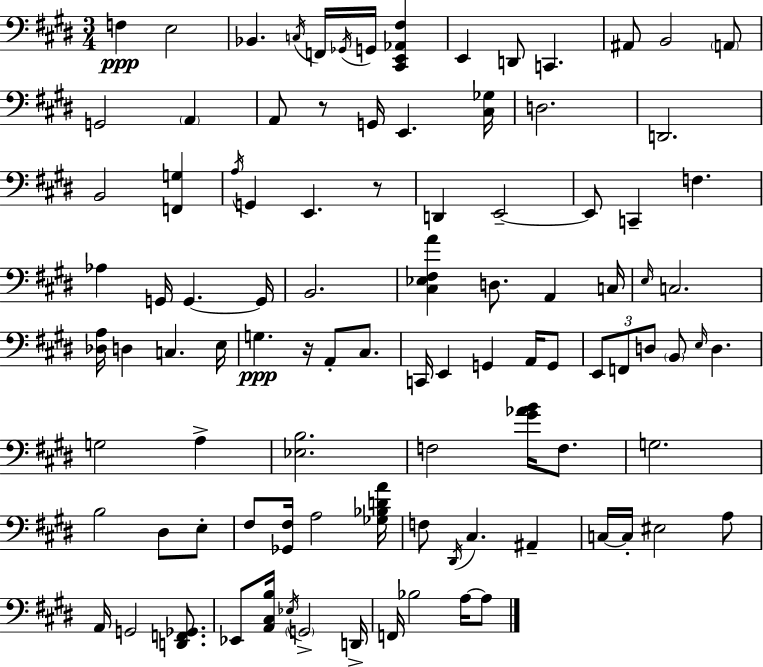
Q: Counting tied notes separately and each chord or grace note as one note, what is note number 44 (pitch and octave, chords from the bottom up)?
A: [Db3,A3]